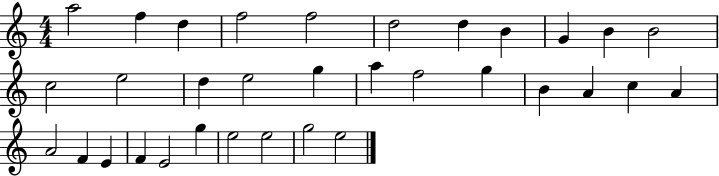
A5/h F5/q D5/q F5/h F5/h D5/h D5/q B4/q G4/q B4/q B4/h C5/h E5/h D5/q E5/h G5/q A5/q F5/h G5/q B4/q A4/q C5/q A4/q A4/h F4/q E4/q F4/q E4/h G5/q E5/h E5/h G5/h E5/h